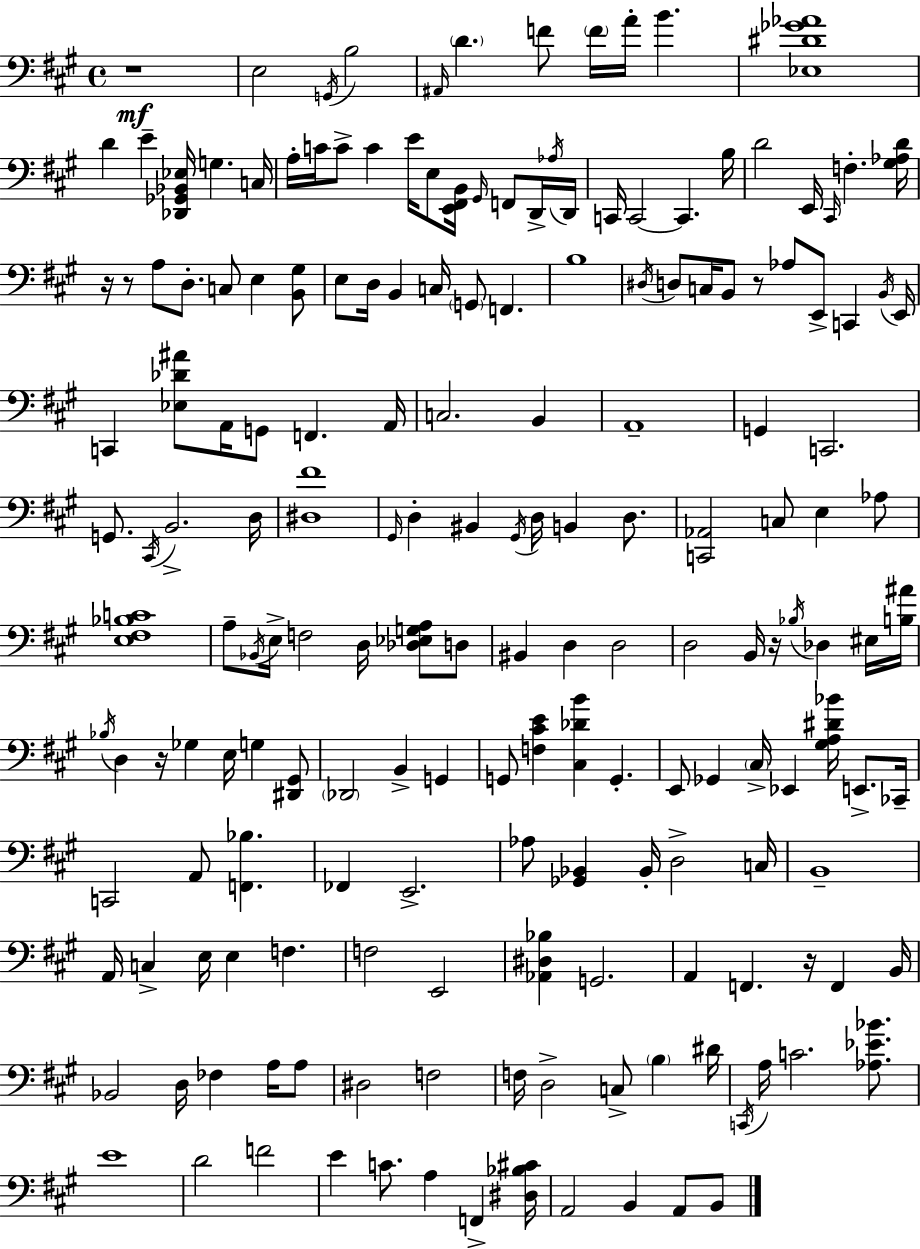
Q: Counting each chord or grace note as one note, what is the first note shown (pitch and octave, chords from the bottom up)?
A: E3